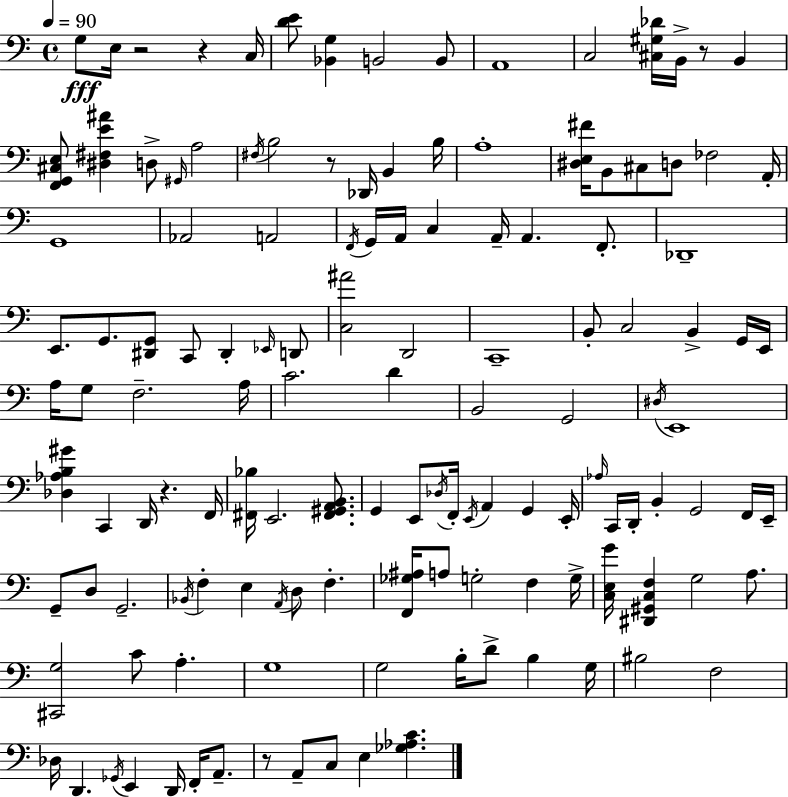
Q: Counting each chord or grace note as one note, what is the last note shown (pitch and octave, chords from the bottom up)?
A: [Gb3,Ab3,C4]